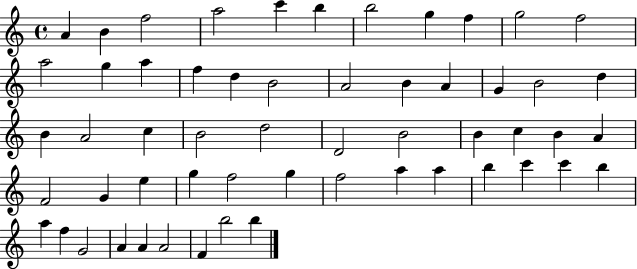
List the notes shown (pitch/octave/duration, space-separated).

A4/q B4/q F5/h A5/h C6/q B5/q B5/h G5/q F5/q G5/h F5/h A5/h G5/q A5/q F5/q D5/q B4/h A4/h B4/q A4/q G4/q B4/h D5/q B4/q A4/h C5/q B4/h D5/h D4/h B4/h B4/q C5/q B4/q A4/q F4/h G4/q E5/q G5/q F5/h G5/q F5/h A5/q A5/q B5/q C6/q C6/q B5/q A5/q F5/q G4/h A4/q A4/q A4/h F4/q B5/h B5/q